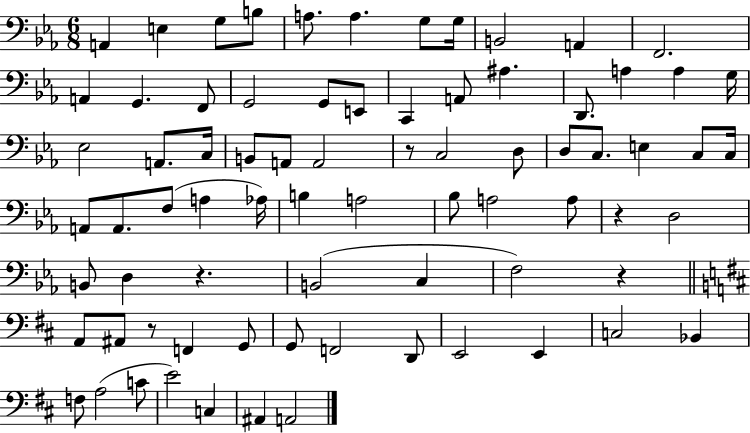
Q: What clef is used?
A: bass